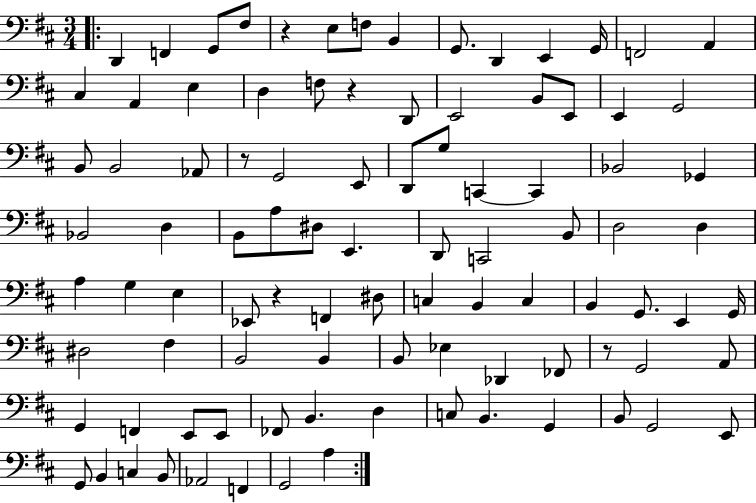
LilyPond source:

{
  \clef bass
  \numericTimeSignature
  \time 3/4
  \key d \major
  \repeat volta 2 { \bar ".|:" d,4 f,4 g,8 fis8 | r4 e8 f8 b,4 | g,8. d,4 e,4 g,16 | f,2 a,4 | \break cis4 a,4 e4 | d4 f8 r4 d,8 | e,2 b,8 e,8 | e,4 g,2 | \break b,8 b,2 aes,8 | r8 g,2 e,8 | d,8 g8 c,4~ c,4 | bes,2 ges,4 | \break bes,2 d4 | b,8 a8 dis8 e,4. | d,8 c,2 b,8 | d2 d4 | \break a4 g4 e4 | ees,8 r4 f,4 dis8 | c4 b,4 c4 | b,4 g,8. e,4 g,16 | \break dis2 fis4 | b,2 b,4 | b,8 ees4 des,4 fes,8 | r8 g,2 a,8 | \break g,4 f,4 e,8 e,8 | fes,8 b,4. d4 | c8 b,4. g,4 | b,8 g,2 e,8 | \break g,8 b,4 c4 b,8 | aes,2 f,4 | g,2 a4 | }
}